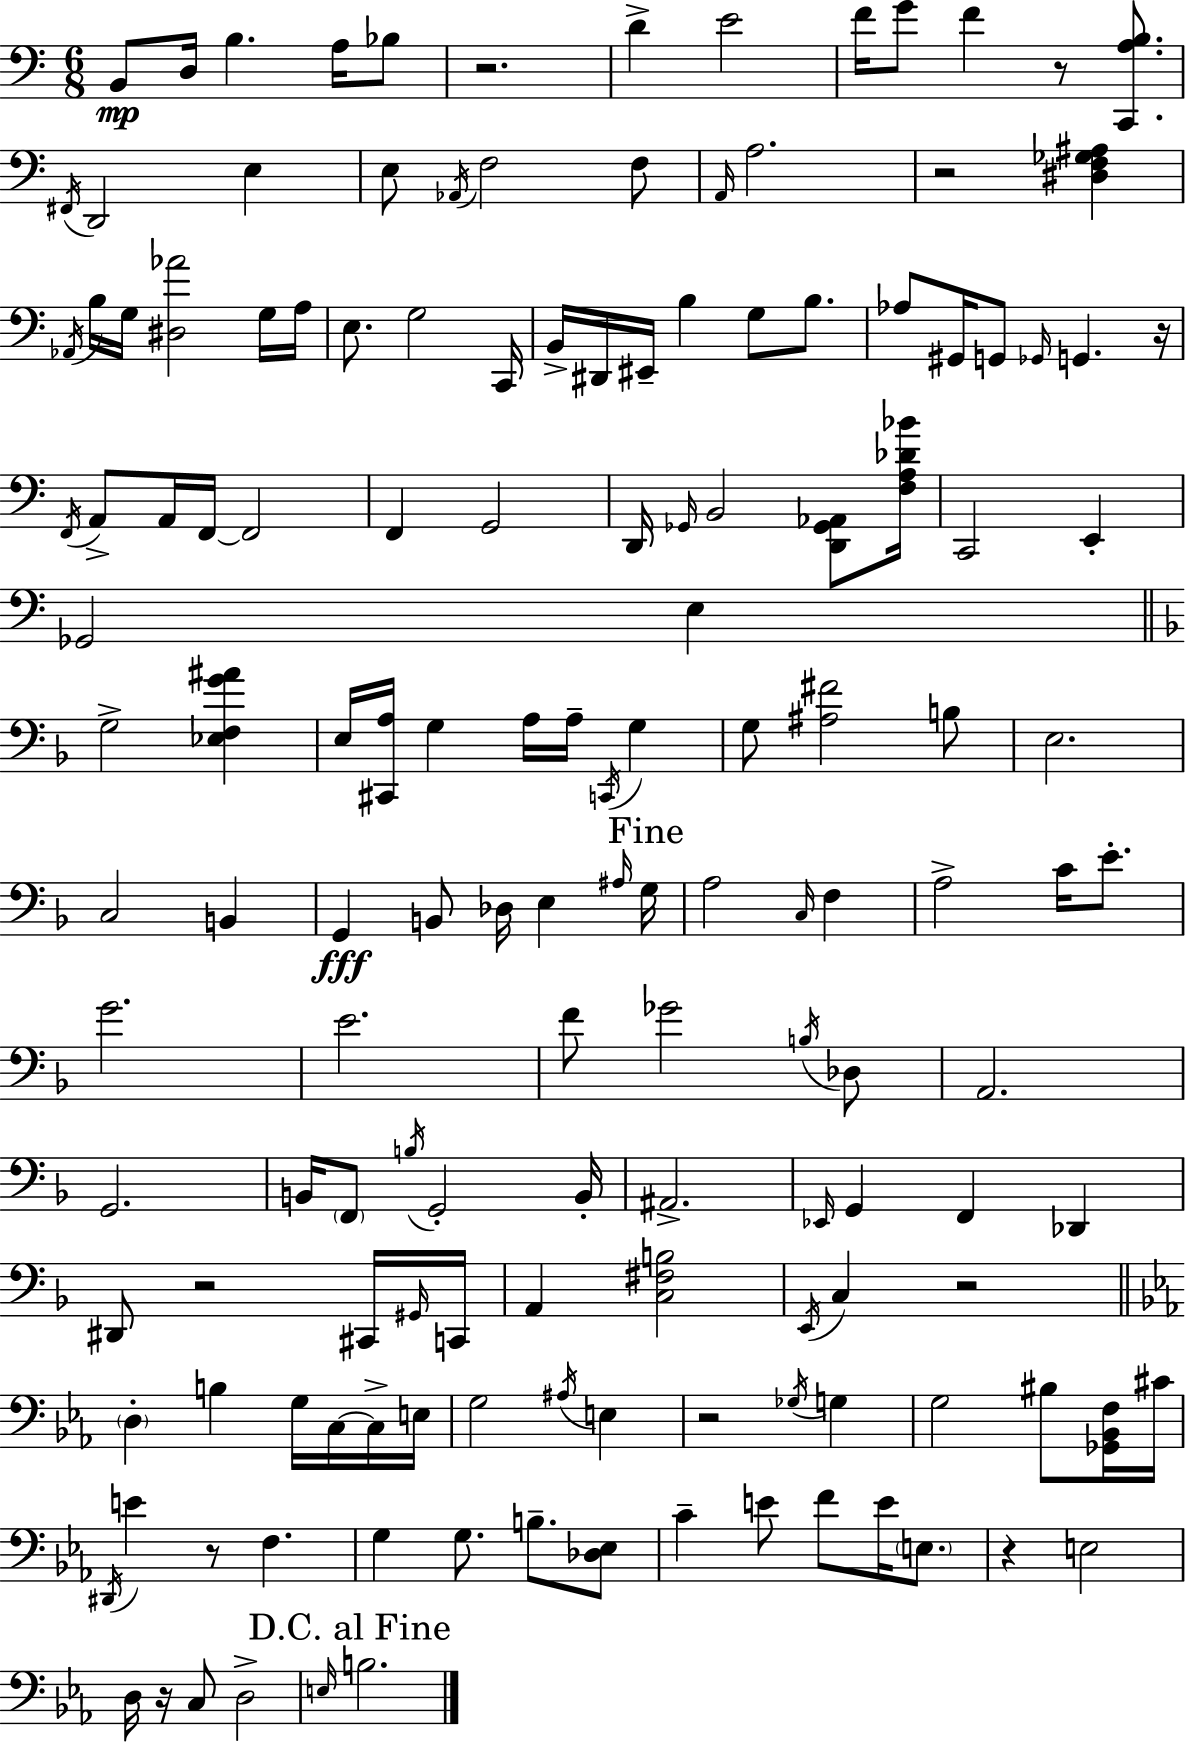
{
  \clef bass
  \numericTimeSignature
  \time 6/8
  \key a \minor
  b,8\mp d16 b4. a16 bes8 | r2. | d'4-> e'2 | f'16 g'8 f'4 r8 <c, a b>8. | \break \acciaccatura { fis,16 } d,2 e4 | e8 \acciaccatura { aes,16 } f2 f8 | \grace { a,16 } a2. | r2 <dis f ges ais>4 | \break \acciaccatura { aes,16 } b16 g16 <dis aes'>2 g16 a16 | e8. g2 c,16 | b,16-> dis,16 eis,16-- b4 g8 b8. | aes8 gis,16 g,8 \grace { ges,16 } g,4. r16 | \break \acciaccatura { f,16 } a,8-> a,16 f,16~ f,2 | f,4 g,2 | d,16 \grace { ges,16 } b,2 <d, ges, aes,>8 <f a des' bes'>16 | c,2 e,4-. | \break ges,2 e4 | \bar "||" \break \key f \major g2-> <ees f g' ais'>4 | e16 <cis, a>16 g4 a16 a16-- \acciaccatura { c,16 } g4 | g8 <ais fis'>2 b8 | e2. | \break c2 b,4 | g,4\fff b,8 des16 e4 \grace { ais16 } g16 | \once \override Score.RehearsalMark.break-visibility = #begin-of-line-invisible \once \override Score.RehearsalMark.self-alignment-X = #RIGHT \mark "Fine" a2 \grace { c16 } f4 | a2-> c'16 e'8.-. | \break g'2. | e'2. | f'8 ges'2 \acciaccatura { b16 } des8 | a,2. | \break g,2. | b,16 \parenthesize f,8 \acciaccatura { b16 } g,2-. b,16-. | ais,2.-> | \grace { ees,16 } g,4 f,4 des,4 | \break dis,8 r2 cis,16 \grace { gis,16 } c,16 | a,4 <c fis b>2 | \acciaccatura { e,16 } c4 r2 | \bar "||" \break \key ees \major \parenthesize d4-. b4 g16 c16~ c16-> e16 | g2 \acciaccatura { ais16 } e4 | r2 \acciaccatura { ges16 } g4 | g2 bis8 <ges, bes, f>16 cis'16 | \break \acciaccatura { dis,16 } e'4 r8 f4. | g4 g8. b8.-- <des ees>8 | c'4-- e'8 f'8 e'16 \parenthesize e8. | r4 e2 | \break d16 r16 c8 d2-> | \grace { e16 } b2. | \once \override Score.RehearsalMark.break-visibility = #begin-of-line-invisible \once \override Score.RehearsalMark.self-alignment-X = #RIGHT \mark "D.C. al Fine" \bar "|."
}